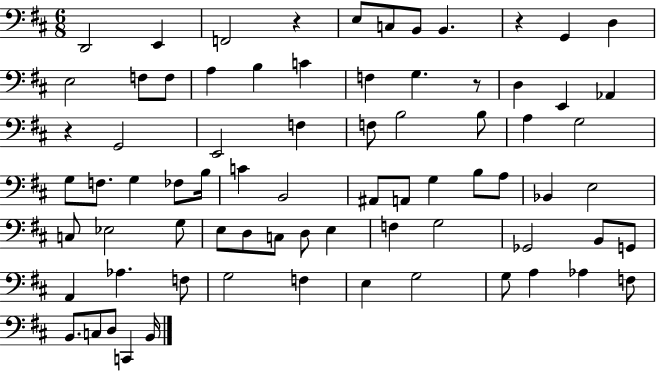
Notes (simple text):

D2/h E2/q F2/h R/q E3/e C3/e B2/e B2/q. R/q G2/q D3/q E3/h F3/e F3/e A3/q B3/q C4/q F3/q G3/q. R/e D3/q E2/q Ab2/q R/q G2/h E2/h F3/q F3/e B3/h B3/e A3/q G3/h G3/e F3/e. G3/q Fb3/e B3/s C4/q B2/h A#2/e A2/e G3/q B3/e A3/e Bb2/q E3/h C3/e Eb3/h G3/e E3/e D3/e C3/e D3/e E3/q F3/q G3/h Gb2/h B2/e G2/e A2/q Ab3/q. F3/e G3/h F3/q E3/q G3/h G3/e A3/q Ab3/q F3/e B2/e. C3/e D3/e C2/q B2/s